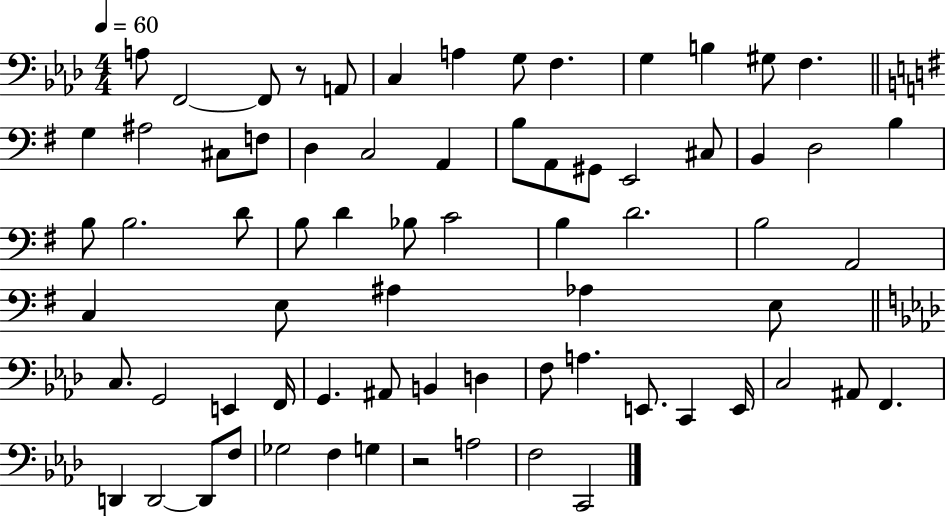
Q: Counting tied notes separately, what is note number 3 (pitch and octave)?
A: F2